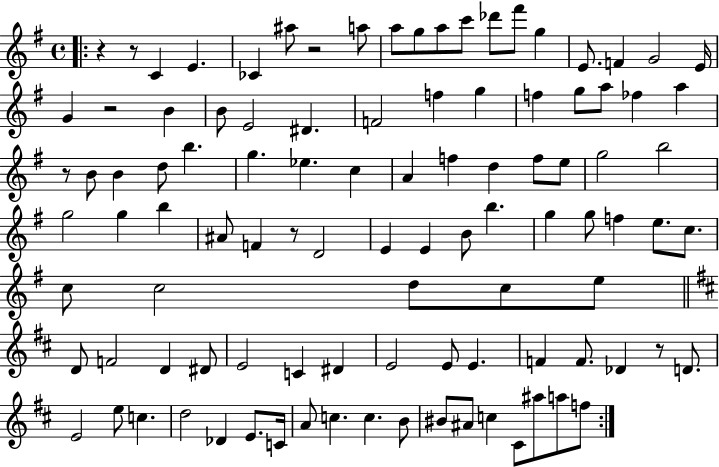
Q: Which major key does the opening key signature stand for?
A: G major